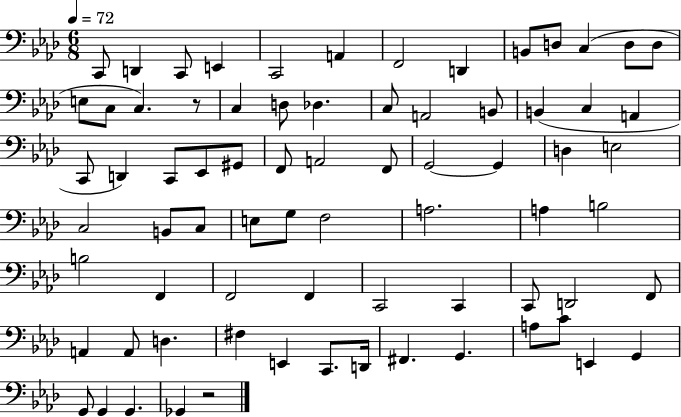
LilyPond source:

{
  \clef bass
  \numericTimeSignature
  \time 6/8
  \key aes \major
  \tempo 4 = 72
  c,8 d,4 c,8 e,4 | c,2 a,4 | f,2 d,4 | b,8 d8 c4( d8 d8 | \break e8 c8 c4.) r8 | c4 d8 des4. | c8 a,2 b,8 | b,4( c4 a,4 | \break c,8 d,4) c,8 ees,8 gis,8 | f,8 a,2 f,8 | g,2~ g,4 | d4 e2 | \break c2 b,8 c8 | e8 g8 f2 | a2. | a4 b2 | \break b2 f,4 | f,2 f,4 | c,2 c,4 | c,8 d,2 f,8 | \break a,4 a,8 d4. | fis4 e,4 c,8. d,16 | fis,4. g,4. | a8 c'8 e,4 g,4 | \break g,8 g,4 g,4. | ges,4 r2 | \bar "|."
}